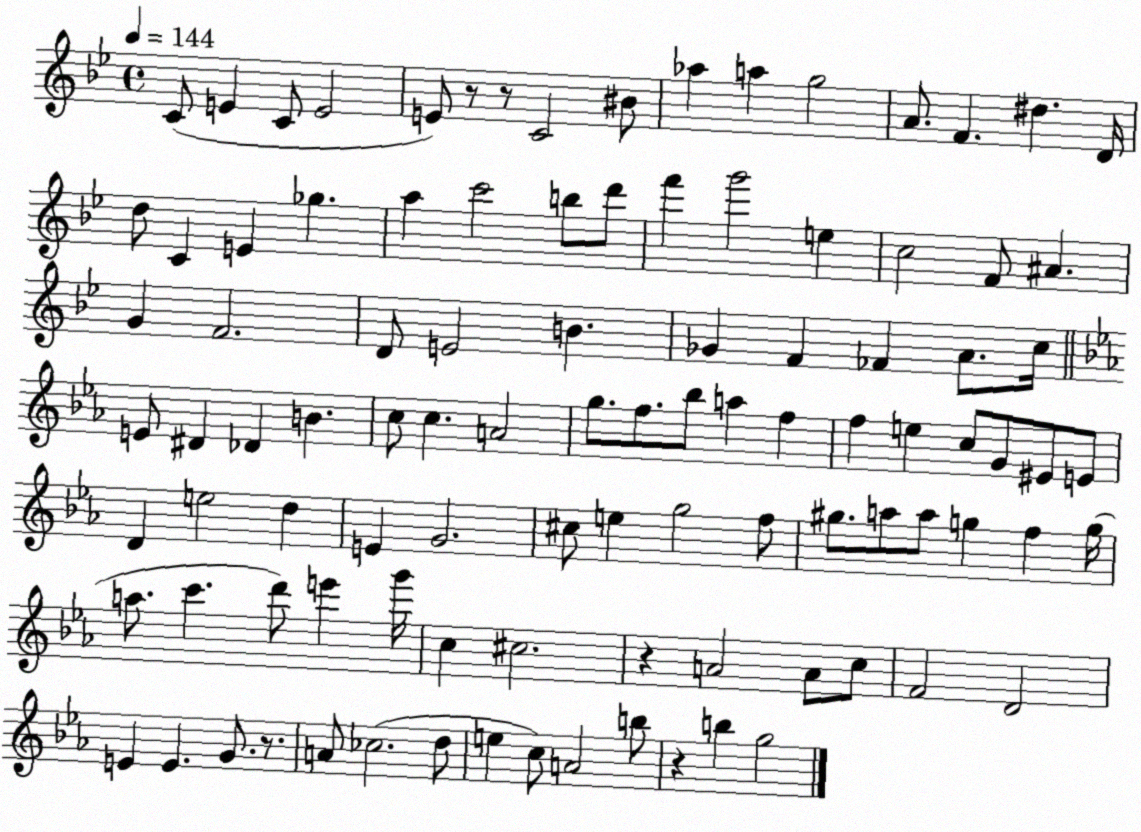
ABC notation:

X:1
T:
M:C
L:1/8
Q:1/4=144
K:Bb
(C =E2 C =E4 | =E) z z C4 ^B | _a2 =a2 g4 | A3/2 F3 ^d3 =D/2 |
d C2 =E2 _g3 | a2 c'4 =b d' | f'2 g'4 =e2 | c4 F ^A3 |
G2 F6 | D =E4 =B3 | _G2 F2 _F2 A3/2 c/2 ||
K:Eb
=E ^D2 _D2 =B3 | c c3 =A4 | g3/2 f3/2 b =a2 f2 | f2 =e2 c G ^E =E |
D2 =e4 d2 | =E2 G6 | ^c =e2 g4 f | ^g3/2 =a =a =g2 f2 (=g/2 |
=a3/2 c'3 d') =e'2 g'/2 | c2 ^c6 | z2 =A4 =A c | F4 D4 |
=E2 =E3 G3/2 z3/2 | =A (_c6 d | =e2 c) =A4 =b | z2 =b2 g4 |]